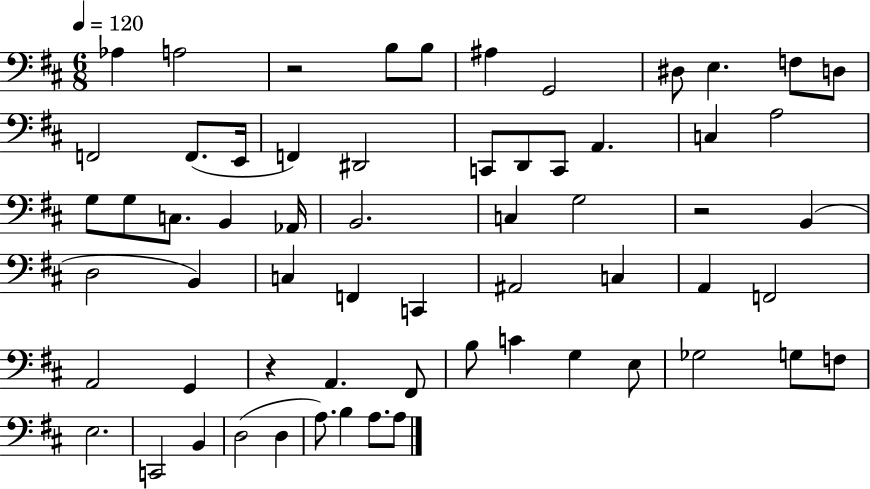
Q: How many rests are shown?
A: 3